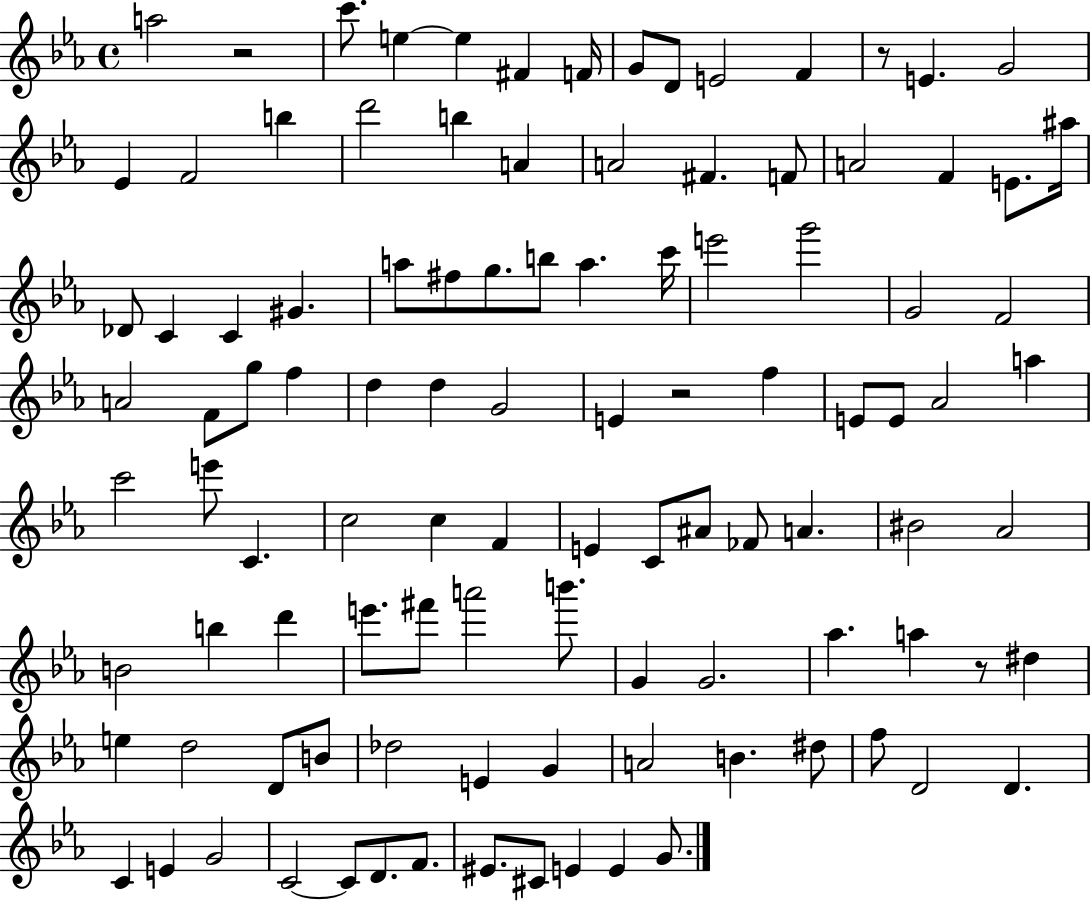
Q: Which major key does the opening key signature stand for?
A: Eb major